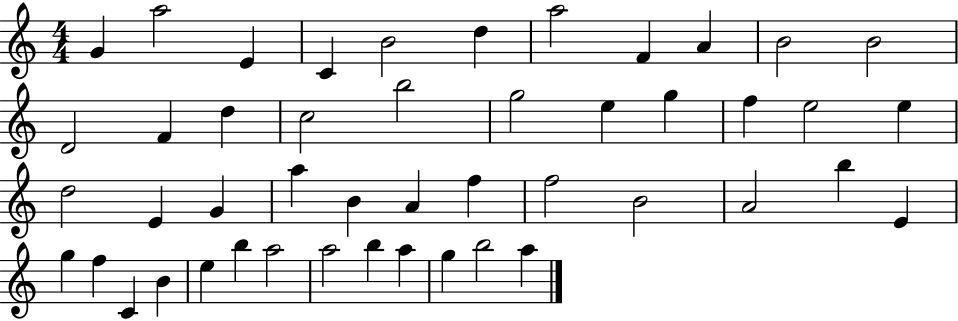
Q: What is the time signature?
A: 4/4